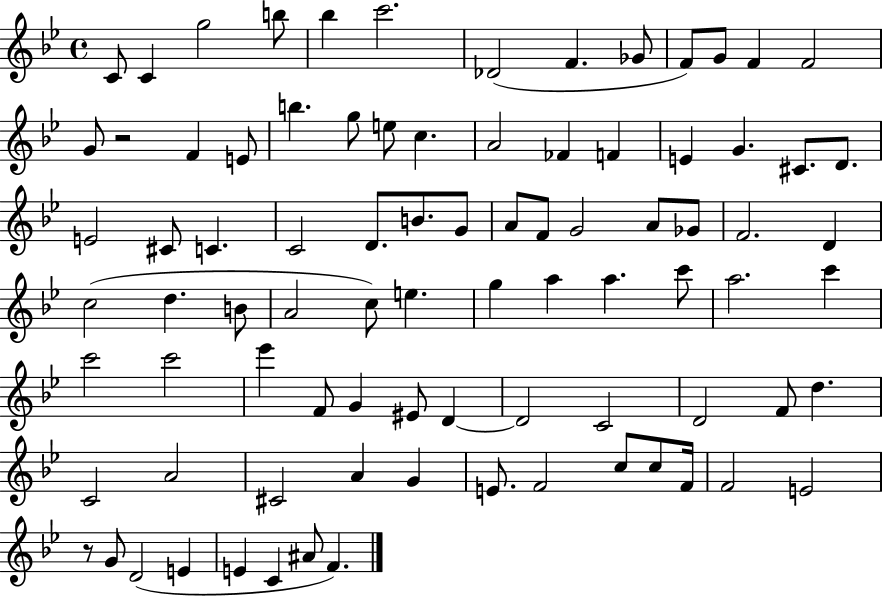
{
  \clef treble
  \time 4/4
  \defaultTimeSignature
  \key bes \major
  c'8 c'4 g''2 b''8 | bes''4 c'''2. | des'2( f'4. ges'8 | f'8) g'8 f'4 f'2 | \break g'8 r2 f'4 e'8 | b''4. g''8 e''8 c''4. | a'2 fes'4 f'4 | e'4 g'4. cis'8. d'8. | \break e'2 cis'8 c'4. | c'2 d'8. b'8. g'8 | a'8 f'8 g'2 a'8 ges'8 | f'2. d'4 | \break c''2( d''4. b'8 | a'2 c''8) e''4. | g''4 a''4 a''4. c'''8 | a''2. c'''4 | \break c'''2 c'''2 | ees'''4 f'8 g'4 eis'8 d'4~ | d'2 c'2 | d'2 f'8 d''4. | \break c'2 a'2 | cis'2 a'4 g'4 | e'8. f'2 c''8 c''8 f'16 | f'2 e'2 | \break r8 g'8 d'2( e'4 | e'4 c'4 ais'8 f'4.) | \bar "|."
}